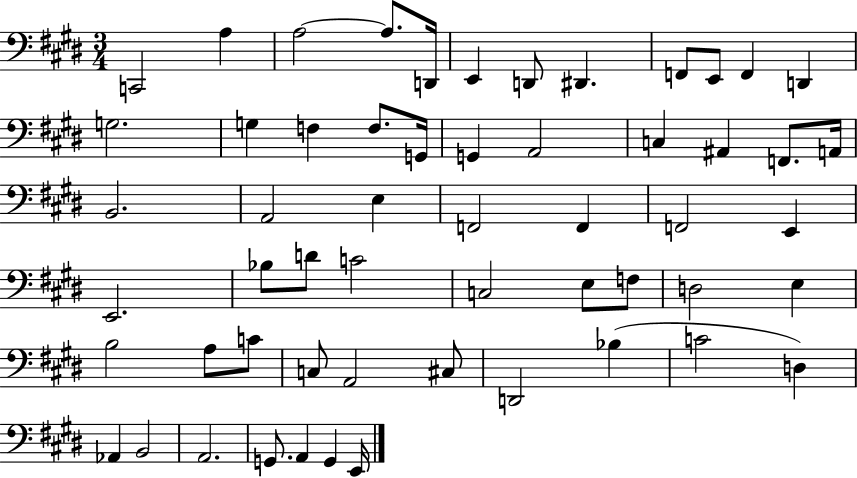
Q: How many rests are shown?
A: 0